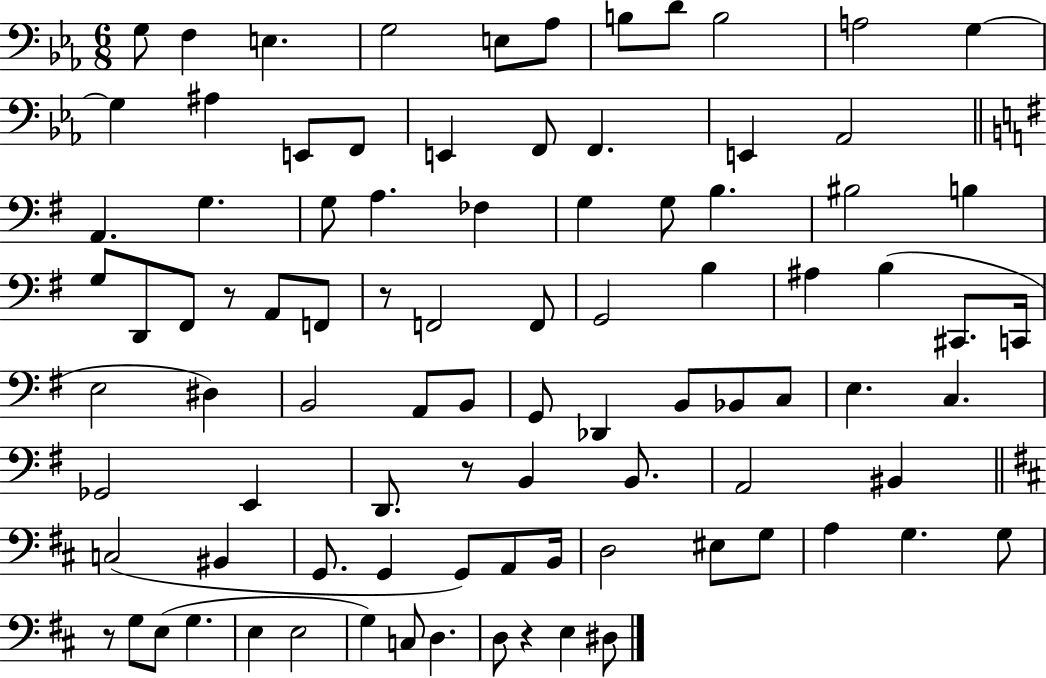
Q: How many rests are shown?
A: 5